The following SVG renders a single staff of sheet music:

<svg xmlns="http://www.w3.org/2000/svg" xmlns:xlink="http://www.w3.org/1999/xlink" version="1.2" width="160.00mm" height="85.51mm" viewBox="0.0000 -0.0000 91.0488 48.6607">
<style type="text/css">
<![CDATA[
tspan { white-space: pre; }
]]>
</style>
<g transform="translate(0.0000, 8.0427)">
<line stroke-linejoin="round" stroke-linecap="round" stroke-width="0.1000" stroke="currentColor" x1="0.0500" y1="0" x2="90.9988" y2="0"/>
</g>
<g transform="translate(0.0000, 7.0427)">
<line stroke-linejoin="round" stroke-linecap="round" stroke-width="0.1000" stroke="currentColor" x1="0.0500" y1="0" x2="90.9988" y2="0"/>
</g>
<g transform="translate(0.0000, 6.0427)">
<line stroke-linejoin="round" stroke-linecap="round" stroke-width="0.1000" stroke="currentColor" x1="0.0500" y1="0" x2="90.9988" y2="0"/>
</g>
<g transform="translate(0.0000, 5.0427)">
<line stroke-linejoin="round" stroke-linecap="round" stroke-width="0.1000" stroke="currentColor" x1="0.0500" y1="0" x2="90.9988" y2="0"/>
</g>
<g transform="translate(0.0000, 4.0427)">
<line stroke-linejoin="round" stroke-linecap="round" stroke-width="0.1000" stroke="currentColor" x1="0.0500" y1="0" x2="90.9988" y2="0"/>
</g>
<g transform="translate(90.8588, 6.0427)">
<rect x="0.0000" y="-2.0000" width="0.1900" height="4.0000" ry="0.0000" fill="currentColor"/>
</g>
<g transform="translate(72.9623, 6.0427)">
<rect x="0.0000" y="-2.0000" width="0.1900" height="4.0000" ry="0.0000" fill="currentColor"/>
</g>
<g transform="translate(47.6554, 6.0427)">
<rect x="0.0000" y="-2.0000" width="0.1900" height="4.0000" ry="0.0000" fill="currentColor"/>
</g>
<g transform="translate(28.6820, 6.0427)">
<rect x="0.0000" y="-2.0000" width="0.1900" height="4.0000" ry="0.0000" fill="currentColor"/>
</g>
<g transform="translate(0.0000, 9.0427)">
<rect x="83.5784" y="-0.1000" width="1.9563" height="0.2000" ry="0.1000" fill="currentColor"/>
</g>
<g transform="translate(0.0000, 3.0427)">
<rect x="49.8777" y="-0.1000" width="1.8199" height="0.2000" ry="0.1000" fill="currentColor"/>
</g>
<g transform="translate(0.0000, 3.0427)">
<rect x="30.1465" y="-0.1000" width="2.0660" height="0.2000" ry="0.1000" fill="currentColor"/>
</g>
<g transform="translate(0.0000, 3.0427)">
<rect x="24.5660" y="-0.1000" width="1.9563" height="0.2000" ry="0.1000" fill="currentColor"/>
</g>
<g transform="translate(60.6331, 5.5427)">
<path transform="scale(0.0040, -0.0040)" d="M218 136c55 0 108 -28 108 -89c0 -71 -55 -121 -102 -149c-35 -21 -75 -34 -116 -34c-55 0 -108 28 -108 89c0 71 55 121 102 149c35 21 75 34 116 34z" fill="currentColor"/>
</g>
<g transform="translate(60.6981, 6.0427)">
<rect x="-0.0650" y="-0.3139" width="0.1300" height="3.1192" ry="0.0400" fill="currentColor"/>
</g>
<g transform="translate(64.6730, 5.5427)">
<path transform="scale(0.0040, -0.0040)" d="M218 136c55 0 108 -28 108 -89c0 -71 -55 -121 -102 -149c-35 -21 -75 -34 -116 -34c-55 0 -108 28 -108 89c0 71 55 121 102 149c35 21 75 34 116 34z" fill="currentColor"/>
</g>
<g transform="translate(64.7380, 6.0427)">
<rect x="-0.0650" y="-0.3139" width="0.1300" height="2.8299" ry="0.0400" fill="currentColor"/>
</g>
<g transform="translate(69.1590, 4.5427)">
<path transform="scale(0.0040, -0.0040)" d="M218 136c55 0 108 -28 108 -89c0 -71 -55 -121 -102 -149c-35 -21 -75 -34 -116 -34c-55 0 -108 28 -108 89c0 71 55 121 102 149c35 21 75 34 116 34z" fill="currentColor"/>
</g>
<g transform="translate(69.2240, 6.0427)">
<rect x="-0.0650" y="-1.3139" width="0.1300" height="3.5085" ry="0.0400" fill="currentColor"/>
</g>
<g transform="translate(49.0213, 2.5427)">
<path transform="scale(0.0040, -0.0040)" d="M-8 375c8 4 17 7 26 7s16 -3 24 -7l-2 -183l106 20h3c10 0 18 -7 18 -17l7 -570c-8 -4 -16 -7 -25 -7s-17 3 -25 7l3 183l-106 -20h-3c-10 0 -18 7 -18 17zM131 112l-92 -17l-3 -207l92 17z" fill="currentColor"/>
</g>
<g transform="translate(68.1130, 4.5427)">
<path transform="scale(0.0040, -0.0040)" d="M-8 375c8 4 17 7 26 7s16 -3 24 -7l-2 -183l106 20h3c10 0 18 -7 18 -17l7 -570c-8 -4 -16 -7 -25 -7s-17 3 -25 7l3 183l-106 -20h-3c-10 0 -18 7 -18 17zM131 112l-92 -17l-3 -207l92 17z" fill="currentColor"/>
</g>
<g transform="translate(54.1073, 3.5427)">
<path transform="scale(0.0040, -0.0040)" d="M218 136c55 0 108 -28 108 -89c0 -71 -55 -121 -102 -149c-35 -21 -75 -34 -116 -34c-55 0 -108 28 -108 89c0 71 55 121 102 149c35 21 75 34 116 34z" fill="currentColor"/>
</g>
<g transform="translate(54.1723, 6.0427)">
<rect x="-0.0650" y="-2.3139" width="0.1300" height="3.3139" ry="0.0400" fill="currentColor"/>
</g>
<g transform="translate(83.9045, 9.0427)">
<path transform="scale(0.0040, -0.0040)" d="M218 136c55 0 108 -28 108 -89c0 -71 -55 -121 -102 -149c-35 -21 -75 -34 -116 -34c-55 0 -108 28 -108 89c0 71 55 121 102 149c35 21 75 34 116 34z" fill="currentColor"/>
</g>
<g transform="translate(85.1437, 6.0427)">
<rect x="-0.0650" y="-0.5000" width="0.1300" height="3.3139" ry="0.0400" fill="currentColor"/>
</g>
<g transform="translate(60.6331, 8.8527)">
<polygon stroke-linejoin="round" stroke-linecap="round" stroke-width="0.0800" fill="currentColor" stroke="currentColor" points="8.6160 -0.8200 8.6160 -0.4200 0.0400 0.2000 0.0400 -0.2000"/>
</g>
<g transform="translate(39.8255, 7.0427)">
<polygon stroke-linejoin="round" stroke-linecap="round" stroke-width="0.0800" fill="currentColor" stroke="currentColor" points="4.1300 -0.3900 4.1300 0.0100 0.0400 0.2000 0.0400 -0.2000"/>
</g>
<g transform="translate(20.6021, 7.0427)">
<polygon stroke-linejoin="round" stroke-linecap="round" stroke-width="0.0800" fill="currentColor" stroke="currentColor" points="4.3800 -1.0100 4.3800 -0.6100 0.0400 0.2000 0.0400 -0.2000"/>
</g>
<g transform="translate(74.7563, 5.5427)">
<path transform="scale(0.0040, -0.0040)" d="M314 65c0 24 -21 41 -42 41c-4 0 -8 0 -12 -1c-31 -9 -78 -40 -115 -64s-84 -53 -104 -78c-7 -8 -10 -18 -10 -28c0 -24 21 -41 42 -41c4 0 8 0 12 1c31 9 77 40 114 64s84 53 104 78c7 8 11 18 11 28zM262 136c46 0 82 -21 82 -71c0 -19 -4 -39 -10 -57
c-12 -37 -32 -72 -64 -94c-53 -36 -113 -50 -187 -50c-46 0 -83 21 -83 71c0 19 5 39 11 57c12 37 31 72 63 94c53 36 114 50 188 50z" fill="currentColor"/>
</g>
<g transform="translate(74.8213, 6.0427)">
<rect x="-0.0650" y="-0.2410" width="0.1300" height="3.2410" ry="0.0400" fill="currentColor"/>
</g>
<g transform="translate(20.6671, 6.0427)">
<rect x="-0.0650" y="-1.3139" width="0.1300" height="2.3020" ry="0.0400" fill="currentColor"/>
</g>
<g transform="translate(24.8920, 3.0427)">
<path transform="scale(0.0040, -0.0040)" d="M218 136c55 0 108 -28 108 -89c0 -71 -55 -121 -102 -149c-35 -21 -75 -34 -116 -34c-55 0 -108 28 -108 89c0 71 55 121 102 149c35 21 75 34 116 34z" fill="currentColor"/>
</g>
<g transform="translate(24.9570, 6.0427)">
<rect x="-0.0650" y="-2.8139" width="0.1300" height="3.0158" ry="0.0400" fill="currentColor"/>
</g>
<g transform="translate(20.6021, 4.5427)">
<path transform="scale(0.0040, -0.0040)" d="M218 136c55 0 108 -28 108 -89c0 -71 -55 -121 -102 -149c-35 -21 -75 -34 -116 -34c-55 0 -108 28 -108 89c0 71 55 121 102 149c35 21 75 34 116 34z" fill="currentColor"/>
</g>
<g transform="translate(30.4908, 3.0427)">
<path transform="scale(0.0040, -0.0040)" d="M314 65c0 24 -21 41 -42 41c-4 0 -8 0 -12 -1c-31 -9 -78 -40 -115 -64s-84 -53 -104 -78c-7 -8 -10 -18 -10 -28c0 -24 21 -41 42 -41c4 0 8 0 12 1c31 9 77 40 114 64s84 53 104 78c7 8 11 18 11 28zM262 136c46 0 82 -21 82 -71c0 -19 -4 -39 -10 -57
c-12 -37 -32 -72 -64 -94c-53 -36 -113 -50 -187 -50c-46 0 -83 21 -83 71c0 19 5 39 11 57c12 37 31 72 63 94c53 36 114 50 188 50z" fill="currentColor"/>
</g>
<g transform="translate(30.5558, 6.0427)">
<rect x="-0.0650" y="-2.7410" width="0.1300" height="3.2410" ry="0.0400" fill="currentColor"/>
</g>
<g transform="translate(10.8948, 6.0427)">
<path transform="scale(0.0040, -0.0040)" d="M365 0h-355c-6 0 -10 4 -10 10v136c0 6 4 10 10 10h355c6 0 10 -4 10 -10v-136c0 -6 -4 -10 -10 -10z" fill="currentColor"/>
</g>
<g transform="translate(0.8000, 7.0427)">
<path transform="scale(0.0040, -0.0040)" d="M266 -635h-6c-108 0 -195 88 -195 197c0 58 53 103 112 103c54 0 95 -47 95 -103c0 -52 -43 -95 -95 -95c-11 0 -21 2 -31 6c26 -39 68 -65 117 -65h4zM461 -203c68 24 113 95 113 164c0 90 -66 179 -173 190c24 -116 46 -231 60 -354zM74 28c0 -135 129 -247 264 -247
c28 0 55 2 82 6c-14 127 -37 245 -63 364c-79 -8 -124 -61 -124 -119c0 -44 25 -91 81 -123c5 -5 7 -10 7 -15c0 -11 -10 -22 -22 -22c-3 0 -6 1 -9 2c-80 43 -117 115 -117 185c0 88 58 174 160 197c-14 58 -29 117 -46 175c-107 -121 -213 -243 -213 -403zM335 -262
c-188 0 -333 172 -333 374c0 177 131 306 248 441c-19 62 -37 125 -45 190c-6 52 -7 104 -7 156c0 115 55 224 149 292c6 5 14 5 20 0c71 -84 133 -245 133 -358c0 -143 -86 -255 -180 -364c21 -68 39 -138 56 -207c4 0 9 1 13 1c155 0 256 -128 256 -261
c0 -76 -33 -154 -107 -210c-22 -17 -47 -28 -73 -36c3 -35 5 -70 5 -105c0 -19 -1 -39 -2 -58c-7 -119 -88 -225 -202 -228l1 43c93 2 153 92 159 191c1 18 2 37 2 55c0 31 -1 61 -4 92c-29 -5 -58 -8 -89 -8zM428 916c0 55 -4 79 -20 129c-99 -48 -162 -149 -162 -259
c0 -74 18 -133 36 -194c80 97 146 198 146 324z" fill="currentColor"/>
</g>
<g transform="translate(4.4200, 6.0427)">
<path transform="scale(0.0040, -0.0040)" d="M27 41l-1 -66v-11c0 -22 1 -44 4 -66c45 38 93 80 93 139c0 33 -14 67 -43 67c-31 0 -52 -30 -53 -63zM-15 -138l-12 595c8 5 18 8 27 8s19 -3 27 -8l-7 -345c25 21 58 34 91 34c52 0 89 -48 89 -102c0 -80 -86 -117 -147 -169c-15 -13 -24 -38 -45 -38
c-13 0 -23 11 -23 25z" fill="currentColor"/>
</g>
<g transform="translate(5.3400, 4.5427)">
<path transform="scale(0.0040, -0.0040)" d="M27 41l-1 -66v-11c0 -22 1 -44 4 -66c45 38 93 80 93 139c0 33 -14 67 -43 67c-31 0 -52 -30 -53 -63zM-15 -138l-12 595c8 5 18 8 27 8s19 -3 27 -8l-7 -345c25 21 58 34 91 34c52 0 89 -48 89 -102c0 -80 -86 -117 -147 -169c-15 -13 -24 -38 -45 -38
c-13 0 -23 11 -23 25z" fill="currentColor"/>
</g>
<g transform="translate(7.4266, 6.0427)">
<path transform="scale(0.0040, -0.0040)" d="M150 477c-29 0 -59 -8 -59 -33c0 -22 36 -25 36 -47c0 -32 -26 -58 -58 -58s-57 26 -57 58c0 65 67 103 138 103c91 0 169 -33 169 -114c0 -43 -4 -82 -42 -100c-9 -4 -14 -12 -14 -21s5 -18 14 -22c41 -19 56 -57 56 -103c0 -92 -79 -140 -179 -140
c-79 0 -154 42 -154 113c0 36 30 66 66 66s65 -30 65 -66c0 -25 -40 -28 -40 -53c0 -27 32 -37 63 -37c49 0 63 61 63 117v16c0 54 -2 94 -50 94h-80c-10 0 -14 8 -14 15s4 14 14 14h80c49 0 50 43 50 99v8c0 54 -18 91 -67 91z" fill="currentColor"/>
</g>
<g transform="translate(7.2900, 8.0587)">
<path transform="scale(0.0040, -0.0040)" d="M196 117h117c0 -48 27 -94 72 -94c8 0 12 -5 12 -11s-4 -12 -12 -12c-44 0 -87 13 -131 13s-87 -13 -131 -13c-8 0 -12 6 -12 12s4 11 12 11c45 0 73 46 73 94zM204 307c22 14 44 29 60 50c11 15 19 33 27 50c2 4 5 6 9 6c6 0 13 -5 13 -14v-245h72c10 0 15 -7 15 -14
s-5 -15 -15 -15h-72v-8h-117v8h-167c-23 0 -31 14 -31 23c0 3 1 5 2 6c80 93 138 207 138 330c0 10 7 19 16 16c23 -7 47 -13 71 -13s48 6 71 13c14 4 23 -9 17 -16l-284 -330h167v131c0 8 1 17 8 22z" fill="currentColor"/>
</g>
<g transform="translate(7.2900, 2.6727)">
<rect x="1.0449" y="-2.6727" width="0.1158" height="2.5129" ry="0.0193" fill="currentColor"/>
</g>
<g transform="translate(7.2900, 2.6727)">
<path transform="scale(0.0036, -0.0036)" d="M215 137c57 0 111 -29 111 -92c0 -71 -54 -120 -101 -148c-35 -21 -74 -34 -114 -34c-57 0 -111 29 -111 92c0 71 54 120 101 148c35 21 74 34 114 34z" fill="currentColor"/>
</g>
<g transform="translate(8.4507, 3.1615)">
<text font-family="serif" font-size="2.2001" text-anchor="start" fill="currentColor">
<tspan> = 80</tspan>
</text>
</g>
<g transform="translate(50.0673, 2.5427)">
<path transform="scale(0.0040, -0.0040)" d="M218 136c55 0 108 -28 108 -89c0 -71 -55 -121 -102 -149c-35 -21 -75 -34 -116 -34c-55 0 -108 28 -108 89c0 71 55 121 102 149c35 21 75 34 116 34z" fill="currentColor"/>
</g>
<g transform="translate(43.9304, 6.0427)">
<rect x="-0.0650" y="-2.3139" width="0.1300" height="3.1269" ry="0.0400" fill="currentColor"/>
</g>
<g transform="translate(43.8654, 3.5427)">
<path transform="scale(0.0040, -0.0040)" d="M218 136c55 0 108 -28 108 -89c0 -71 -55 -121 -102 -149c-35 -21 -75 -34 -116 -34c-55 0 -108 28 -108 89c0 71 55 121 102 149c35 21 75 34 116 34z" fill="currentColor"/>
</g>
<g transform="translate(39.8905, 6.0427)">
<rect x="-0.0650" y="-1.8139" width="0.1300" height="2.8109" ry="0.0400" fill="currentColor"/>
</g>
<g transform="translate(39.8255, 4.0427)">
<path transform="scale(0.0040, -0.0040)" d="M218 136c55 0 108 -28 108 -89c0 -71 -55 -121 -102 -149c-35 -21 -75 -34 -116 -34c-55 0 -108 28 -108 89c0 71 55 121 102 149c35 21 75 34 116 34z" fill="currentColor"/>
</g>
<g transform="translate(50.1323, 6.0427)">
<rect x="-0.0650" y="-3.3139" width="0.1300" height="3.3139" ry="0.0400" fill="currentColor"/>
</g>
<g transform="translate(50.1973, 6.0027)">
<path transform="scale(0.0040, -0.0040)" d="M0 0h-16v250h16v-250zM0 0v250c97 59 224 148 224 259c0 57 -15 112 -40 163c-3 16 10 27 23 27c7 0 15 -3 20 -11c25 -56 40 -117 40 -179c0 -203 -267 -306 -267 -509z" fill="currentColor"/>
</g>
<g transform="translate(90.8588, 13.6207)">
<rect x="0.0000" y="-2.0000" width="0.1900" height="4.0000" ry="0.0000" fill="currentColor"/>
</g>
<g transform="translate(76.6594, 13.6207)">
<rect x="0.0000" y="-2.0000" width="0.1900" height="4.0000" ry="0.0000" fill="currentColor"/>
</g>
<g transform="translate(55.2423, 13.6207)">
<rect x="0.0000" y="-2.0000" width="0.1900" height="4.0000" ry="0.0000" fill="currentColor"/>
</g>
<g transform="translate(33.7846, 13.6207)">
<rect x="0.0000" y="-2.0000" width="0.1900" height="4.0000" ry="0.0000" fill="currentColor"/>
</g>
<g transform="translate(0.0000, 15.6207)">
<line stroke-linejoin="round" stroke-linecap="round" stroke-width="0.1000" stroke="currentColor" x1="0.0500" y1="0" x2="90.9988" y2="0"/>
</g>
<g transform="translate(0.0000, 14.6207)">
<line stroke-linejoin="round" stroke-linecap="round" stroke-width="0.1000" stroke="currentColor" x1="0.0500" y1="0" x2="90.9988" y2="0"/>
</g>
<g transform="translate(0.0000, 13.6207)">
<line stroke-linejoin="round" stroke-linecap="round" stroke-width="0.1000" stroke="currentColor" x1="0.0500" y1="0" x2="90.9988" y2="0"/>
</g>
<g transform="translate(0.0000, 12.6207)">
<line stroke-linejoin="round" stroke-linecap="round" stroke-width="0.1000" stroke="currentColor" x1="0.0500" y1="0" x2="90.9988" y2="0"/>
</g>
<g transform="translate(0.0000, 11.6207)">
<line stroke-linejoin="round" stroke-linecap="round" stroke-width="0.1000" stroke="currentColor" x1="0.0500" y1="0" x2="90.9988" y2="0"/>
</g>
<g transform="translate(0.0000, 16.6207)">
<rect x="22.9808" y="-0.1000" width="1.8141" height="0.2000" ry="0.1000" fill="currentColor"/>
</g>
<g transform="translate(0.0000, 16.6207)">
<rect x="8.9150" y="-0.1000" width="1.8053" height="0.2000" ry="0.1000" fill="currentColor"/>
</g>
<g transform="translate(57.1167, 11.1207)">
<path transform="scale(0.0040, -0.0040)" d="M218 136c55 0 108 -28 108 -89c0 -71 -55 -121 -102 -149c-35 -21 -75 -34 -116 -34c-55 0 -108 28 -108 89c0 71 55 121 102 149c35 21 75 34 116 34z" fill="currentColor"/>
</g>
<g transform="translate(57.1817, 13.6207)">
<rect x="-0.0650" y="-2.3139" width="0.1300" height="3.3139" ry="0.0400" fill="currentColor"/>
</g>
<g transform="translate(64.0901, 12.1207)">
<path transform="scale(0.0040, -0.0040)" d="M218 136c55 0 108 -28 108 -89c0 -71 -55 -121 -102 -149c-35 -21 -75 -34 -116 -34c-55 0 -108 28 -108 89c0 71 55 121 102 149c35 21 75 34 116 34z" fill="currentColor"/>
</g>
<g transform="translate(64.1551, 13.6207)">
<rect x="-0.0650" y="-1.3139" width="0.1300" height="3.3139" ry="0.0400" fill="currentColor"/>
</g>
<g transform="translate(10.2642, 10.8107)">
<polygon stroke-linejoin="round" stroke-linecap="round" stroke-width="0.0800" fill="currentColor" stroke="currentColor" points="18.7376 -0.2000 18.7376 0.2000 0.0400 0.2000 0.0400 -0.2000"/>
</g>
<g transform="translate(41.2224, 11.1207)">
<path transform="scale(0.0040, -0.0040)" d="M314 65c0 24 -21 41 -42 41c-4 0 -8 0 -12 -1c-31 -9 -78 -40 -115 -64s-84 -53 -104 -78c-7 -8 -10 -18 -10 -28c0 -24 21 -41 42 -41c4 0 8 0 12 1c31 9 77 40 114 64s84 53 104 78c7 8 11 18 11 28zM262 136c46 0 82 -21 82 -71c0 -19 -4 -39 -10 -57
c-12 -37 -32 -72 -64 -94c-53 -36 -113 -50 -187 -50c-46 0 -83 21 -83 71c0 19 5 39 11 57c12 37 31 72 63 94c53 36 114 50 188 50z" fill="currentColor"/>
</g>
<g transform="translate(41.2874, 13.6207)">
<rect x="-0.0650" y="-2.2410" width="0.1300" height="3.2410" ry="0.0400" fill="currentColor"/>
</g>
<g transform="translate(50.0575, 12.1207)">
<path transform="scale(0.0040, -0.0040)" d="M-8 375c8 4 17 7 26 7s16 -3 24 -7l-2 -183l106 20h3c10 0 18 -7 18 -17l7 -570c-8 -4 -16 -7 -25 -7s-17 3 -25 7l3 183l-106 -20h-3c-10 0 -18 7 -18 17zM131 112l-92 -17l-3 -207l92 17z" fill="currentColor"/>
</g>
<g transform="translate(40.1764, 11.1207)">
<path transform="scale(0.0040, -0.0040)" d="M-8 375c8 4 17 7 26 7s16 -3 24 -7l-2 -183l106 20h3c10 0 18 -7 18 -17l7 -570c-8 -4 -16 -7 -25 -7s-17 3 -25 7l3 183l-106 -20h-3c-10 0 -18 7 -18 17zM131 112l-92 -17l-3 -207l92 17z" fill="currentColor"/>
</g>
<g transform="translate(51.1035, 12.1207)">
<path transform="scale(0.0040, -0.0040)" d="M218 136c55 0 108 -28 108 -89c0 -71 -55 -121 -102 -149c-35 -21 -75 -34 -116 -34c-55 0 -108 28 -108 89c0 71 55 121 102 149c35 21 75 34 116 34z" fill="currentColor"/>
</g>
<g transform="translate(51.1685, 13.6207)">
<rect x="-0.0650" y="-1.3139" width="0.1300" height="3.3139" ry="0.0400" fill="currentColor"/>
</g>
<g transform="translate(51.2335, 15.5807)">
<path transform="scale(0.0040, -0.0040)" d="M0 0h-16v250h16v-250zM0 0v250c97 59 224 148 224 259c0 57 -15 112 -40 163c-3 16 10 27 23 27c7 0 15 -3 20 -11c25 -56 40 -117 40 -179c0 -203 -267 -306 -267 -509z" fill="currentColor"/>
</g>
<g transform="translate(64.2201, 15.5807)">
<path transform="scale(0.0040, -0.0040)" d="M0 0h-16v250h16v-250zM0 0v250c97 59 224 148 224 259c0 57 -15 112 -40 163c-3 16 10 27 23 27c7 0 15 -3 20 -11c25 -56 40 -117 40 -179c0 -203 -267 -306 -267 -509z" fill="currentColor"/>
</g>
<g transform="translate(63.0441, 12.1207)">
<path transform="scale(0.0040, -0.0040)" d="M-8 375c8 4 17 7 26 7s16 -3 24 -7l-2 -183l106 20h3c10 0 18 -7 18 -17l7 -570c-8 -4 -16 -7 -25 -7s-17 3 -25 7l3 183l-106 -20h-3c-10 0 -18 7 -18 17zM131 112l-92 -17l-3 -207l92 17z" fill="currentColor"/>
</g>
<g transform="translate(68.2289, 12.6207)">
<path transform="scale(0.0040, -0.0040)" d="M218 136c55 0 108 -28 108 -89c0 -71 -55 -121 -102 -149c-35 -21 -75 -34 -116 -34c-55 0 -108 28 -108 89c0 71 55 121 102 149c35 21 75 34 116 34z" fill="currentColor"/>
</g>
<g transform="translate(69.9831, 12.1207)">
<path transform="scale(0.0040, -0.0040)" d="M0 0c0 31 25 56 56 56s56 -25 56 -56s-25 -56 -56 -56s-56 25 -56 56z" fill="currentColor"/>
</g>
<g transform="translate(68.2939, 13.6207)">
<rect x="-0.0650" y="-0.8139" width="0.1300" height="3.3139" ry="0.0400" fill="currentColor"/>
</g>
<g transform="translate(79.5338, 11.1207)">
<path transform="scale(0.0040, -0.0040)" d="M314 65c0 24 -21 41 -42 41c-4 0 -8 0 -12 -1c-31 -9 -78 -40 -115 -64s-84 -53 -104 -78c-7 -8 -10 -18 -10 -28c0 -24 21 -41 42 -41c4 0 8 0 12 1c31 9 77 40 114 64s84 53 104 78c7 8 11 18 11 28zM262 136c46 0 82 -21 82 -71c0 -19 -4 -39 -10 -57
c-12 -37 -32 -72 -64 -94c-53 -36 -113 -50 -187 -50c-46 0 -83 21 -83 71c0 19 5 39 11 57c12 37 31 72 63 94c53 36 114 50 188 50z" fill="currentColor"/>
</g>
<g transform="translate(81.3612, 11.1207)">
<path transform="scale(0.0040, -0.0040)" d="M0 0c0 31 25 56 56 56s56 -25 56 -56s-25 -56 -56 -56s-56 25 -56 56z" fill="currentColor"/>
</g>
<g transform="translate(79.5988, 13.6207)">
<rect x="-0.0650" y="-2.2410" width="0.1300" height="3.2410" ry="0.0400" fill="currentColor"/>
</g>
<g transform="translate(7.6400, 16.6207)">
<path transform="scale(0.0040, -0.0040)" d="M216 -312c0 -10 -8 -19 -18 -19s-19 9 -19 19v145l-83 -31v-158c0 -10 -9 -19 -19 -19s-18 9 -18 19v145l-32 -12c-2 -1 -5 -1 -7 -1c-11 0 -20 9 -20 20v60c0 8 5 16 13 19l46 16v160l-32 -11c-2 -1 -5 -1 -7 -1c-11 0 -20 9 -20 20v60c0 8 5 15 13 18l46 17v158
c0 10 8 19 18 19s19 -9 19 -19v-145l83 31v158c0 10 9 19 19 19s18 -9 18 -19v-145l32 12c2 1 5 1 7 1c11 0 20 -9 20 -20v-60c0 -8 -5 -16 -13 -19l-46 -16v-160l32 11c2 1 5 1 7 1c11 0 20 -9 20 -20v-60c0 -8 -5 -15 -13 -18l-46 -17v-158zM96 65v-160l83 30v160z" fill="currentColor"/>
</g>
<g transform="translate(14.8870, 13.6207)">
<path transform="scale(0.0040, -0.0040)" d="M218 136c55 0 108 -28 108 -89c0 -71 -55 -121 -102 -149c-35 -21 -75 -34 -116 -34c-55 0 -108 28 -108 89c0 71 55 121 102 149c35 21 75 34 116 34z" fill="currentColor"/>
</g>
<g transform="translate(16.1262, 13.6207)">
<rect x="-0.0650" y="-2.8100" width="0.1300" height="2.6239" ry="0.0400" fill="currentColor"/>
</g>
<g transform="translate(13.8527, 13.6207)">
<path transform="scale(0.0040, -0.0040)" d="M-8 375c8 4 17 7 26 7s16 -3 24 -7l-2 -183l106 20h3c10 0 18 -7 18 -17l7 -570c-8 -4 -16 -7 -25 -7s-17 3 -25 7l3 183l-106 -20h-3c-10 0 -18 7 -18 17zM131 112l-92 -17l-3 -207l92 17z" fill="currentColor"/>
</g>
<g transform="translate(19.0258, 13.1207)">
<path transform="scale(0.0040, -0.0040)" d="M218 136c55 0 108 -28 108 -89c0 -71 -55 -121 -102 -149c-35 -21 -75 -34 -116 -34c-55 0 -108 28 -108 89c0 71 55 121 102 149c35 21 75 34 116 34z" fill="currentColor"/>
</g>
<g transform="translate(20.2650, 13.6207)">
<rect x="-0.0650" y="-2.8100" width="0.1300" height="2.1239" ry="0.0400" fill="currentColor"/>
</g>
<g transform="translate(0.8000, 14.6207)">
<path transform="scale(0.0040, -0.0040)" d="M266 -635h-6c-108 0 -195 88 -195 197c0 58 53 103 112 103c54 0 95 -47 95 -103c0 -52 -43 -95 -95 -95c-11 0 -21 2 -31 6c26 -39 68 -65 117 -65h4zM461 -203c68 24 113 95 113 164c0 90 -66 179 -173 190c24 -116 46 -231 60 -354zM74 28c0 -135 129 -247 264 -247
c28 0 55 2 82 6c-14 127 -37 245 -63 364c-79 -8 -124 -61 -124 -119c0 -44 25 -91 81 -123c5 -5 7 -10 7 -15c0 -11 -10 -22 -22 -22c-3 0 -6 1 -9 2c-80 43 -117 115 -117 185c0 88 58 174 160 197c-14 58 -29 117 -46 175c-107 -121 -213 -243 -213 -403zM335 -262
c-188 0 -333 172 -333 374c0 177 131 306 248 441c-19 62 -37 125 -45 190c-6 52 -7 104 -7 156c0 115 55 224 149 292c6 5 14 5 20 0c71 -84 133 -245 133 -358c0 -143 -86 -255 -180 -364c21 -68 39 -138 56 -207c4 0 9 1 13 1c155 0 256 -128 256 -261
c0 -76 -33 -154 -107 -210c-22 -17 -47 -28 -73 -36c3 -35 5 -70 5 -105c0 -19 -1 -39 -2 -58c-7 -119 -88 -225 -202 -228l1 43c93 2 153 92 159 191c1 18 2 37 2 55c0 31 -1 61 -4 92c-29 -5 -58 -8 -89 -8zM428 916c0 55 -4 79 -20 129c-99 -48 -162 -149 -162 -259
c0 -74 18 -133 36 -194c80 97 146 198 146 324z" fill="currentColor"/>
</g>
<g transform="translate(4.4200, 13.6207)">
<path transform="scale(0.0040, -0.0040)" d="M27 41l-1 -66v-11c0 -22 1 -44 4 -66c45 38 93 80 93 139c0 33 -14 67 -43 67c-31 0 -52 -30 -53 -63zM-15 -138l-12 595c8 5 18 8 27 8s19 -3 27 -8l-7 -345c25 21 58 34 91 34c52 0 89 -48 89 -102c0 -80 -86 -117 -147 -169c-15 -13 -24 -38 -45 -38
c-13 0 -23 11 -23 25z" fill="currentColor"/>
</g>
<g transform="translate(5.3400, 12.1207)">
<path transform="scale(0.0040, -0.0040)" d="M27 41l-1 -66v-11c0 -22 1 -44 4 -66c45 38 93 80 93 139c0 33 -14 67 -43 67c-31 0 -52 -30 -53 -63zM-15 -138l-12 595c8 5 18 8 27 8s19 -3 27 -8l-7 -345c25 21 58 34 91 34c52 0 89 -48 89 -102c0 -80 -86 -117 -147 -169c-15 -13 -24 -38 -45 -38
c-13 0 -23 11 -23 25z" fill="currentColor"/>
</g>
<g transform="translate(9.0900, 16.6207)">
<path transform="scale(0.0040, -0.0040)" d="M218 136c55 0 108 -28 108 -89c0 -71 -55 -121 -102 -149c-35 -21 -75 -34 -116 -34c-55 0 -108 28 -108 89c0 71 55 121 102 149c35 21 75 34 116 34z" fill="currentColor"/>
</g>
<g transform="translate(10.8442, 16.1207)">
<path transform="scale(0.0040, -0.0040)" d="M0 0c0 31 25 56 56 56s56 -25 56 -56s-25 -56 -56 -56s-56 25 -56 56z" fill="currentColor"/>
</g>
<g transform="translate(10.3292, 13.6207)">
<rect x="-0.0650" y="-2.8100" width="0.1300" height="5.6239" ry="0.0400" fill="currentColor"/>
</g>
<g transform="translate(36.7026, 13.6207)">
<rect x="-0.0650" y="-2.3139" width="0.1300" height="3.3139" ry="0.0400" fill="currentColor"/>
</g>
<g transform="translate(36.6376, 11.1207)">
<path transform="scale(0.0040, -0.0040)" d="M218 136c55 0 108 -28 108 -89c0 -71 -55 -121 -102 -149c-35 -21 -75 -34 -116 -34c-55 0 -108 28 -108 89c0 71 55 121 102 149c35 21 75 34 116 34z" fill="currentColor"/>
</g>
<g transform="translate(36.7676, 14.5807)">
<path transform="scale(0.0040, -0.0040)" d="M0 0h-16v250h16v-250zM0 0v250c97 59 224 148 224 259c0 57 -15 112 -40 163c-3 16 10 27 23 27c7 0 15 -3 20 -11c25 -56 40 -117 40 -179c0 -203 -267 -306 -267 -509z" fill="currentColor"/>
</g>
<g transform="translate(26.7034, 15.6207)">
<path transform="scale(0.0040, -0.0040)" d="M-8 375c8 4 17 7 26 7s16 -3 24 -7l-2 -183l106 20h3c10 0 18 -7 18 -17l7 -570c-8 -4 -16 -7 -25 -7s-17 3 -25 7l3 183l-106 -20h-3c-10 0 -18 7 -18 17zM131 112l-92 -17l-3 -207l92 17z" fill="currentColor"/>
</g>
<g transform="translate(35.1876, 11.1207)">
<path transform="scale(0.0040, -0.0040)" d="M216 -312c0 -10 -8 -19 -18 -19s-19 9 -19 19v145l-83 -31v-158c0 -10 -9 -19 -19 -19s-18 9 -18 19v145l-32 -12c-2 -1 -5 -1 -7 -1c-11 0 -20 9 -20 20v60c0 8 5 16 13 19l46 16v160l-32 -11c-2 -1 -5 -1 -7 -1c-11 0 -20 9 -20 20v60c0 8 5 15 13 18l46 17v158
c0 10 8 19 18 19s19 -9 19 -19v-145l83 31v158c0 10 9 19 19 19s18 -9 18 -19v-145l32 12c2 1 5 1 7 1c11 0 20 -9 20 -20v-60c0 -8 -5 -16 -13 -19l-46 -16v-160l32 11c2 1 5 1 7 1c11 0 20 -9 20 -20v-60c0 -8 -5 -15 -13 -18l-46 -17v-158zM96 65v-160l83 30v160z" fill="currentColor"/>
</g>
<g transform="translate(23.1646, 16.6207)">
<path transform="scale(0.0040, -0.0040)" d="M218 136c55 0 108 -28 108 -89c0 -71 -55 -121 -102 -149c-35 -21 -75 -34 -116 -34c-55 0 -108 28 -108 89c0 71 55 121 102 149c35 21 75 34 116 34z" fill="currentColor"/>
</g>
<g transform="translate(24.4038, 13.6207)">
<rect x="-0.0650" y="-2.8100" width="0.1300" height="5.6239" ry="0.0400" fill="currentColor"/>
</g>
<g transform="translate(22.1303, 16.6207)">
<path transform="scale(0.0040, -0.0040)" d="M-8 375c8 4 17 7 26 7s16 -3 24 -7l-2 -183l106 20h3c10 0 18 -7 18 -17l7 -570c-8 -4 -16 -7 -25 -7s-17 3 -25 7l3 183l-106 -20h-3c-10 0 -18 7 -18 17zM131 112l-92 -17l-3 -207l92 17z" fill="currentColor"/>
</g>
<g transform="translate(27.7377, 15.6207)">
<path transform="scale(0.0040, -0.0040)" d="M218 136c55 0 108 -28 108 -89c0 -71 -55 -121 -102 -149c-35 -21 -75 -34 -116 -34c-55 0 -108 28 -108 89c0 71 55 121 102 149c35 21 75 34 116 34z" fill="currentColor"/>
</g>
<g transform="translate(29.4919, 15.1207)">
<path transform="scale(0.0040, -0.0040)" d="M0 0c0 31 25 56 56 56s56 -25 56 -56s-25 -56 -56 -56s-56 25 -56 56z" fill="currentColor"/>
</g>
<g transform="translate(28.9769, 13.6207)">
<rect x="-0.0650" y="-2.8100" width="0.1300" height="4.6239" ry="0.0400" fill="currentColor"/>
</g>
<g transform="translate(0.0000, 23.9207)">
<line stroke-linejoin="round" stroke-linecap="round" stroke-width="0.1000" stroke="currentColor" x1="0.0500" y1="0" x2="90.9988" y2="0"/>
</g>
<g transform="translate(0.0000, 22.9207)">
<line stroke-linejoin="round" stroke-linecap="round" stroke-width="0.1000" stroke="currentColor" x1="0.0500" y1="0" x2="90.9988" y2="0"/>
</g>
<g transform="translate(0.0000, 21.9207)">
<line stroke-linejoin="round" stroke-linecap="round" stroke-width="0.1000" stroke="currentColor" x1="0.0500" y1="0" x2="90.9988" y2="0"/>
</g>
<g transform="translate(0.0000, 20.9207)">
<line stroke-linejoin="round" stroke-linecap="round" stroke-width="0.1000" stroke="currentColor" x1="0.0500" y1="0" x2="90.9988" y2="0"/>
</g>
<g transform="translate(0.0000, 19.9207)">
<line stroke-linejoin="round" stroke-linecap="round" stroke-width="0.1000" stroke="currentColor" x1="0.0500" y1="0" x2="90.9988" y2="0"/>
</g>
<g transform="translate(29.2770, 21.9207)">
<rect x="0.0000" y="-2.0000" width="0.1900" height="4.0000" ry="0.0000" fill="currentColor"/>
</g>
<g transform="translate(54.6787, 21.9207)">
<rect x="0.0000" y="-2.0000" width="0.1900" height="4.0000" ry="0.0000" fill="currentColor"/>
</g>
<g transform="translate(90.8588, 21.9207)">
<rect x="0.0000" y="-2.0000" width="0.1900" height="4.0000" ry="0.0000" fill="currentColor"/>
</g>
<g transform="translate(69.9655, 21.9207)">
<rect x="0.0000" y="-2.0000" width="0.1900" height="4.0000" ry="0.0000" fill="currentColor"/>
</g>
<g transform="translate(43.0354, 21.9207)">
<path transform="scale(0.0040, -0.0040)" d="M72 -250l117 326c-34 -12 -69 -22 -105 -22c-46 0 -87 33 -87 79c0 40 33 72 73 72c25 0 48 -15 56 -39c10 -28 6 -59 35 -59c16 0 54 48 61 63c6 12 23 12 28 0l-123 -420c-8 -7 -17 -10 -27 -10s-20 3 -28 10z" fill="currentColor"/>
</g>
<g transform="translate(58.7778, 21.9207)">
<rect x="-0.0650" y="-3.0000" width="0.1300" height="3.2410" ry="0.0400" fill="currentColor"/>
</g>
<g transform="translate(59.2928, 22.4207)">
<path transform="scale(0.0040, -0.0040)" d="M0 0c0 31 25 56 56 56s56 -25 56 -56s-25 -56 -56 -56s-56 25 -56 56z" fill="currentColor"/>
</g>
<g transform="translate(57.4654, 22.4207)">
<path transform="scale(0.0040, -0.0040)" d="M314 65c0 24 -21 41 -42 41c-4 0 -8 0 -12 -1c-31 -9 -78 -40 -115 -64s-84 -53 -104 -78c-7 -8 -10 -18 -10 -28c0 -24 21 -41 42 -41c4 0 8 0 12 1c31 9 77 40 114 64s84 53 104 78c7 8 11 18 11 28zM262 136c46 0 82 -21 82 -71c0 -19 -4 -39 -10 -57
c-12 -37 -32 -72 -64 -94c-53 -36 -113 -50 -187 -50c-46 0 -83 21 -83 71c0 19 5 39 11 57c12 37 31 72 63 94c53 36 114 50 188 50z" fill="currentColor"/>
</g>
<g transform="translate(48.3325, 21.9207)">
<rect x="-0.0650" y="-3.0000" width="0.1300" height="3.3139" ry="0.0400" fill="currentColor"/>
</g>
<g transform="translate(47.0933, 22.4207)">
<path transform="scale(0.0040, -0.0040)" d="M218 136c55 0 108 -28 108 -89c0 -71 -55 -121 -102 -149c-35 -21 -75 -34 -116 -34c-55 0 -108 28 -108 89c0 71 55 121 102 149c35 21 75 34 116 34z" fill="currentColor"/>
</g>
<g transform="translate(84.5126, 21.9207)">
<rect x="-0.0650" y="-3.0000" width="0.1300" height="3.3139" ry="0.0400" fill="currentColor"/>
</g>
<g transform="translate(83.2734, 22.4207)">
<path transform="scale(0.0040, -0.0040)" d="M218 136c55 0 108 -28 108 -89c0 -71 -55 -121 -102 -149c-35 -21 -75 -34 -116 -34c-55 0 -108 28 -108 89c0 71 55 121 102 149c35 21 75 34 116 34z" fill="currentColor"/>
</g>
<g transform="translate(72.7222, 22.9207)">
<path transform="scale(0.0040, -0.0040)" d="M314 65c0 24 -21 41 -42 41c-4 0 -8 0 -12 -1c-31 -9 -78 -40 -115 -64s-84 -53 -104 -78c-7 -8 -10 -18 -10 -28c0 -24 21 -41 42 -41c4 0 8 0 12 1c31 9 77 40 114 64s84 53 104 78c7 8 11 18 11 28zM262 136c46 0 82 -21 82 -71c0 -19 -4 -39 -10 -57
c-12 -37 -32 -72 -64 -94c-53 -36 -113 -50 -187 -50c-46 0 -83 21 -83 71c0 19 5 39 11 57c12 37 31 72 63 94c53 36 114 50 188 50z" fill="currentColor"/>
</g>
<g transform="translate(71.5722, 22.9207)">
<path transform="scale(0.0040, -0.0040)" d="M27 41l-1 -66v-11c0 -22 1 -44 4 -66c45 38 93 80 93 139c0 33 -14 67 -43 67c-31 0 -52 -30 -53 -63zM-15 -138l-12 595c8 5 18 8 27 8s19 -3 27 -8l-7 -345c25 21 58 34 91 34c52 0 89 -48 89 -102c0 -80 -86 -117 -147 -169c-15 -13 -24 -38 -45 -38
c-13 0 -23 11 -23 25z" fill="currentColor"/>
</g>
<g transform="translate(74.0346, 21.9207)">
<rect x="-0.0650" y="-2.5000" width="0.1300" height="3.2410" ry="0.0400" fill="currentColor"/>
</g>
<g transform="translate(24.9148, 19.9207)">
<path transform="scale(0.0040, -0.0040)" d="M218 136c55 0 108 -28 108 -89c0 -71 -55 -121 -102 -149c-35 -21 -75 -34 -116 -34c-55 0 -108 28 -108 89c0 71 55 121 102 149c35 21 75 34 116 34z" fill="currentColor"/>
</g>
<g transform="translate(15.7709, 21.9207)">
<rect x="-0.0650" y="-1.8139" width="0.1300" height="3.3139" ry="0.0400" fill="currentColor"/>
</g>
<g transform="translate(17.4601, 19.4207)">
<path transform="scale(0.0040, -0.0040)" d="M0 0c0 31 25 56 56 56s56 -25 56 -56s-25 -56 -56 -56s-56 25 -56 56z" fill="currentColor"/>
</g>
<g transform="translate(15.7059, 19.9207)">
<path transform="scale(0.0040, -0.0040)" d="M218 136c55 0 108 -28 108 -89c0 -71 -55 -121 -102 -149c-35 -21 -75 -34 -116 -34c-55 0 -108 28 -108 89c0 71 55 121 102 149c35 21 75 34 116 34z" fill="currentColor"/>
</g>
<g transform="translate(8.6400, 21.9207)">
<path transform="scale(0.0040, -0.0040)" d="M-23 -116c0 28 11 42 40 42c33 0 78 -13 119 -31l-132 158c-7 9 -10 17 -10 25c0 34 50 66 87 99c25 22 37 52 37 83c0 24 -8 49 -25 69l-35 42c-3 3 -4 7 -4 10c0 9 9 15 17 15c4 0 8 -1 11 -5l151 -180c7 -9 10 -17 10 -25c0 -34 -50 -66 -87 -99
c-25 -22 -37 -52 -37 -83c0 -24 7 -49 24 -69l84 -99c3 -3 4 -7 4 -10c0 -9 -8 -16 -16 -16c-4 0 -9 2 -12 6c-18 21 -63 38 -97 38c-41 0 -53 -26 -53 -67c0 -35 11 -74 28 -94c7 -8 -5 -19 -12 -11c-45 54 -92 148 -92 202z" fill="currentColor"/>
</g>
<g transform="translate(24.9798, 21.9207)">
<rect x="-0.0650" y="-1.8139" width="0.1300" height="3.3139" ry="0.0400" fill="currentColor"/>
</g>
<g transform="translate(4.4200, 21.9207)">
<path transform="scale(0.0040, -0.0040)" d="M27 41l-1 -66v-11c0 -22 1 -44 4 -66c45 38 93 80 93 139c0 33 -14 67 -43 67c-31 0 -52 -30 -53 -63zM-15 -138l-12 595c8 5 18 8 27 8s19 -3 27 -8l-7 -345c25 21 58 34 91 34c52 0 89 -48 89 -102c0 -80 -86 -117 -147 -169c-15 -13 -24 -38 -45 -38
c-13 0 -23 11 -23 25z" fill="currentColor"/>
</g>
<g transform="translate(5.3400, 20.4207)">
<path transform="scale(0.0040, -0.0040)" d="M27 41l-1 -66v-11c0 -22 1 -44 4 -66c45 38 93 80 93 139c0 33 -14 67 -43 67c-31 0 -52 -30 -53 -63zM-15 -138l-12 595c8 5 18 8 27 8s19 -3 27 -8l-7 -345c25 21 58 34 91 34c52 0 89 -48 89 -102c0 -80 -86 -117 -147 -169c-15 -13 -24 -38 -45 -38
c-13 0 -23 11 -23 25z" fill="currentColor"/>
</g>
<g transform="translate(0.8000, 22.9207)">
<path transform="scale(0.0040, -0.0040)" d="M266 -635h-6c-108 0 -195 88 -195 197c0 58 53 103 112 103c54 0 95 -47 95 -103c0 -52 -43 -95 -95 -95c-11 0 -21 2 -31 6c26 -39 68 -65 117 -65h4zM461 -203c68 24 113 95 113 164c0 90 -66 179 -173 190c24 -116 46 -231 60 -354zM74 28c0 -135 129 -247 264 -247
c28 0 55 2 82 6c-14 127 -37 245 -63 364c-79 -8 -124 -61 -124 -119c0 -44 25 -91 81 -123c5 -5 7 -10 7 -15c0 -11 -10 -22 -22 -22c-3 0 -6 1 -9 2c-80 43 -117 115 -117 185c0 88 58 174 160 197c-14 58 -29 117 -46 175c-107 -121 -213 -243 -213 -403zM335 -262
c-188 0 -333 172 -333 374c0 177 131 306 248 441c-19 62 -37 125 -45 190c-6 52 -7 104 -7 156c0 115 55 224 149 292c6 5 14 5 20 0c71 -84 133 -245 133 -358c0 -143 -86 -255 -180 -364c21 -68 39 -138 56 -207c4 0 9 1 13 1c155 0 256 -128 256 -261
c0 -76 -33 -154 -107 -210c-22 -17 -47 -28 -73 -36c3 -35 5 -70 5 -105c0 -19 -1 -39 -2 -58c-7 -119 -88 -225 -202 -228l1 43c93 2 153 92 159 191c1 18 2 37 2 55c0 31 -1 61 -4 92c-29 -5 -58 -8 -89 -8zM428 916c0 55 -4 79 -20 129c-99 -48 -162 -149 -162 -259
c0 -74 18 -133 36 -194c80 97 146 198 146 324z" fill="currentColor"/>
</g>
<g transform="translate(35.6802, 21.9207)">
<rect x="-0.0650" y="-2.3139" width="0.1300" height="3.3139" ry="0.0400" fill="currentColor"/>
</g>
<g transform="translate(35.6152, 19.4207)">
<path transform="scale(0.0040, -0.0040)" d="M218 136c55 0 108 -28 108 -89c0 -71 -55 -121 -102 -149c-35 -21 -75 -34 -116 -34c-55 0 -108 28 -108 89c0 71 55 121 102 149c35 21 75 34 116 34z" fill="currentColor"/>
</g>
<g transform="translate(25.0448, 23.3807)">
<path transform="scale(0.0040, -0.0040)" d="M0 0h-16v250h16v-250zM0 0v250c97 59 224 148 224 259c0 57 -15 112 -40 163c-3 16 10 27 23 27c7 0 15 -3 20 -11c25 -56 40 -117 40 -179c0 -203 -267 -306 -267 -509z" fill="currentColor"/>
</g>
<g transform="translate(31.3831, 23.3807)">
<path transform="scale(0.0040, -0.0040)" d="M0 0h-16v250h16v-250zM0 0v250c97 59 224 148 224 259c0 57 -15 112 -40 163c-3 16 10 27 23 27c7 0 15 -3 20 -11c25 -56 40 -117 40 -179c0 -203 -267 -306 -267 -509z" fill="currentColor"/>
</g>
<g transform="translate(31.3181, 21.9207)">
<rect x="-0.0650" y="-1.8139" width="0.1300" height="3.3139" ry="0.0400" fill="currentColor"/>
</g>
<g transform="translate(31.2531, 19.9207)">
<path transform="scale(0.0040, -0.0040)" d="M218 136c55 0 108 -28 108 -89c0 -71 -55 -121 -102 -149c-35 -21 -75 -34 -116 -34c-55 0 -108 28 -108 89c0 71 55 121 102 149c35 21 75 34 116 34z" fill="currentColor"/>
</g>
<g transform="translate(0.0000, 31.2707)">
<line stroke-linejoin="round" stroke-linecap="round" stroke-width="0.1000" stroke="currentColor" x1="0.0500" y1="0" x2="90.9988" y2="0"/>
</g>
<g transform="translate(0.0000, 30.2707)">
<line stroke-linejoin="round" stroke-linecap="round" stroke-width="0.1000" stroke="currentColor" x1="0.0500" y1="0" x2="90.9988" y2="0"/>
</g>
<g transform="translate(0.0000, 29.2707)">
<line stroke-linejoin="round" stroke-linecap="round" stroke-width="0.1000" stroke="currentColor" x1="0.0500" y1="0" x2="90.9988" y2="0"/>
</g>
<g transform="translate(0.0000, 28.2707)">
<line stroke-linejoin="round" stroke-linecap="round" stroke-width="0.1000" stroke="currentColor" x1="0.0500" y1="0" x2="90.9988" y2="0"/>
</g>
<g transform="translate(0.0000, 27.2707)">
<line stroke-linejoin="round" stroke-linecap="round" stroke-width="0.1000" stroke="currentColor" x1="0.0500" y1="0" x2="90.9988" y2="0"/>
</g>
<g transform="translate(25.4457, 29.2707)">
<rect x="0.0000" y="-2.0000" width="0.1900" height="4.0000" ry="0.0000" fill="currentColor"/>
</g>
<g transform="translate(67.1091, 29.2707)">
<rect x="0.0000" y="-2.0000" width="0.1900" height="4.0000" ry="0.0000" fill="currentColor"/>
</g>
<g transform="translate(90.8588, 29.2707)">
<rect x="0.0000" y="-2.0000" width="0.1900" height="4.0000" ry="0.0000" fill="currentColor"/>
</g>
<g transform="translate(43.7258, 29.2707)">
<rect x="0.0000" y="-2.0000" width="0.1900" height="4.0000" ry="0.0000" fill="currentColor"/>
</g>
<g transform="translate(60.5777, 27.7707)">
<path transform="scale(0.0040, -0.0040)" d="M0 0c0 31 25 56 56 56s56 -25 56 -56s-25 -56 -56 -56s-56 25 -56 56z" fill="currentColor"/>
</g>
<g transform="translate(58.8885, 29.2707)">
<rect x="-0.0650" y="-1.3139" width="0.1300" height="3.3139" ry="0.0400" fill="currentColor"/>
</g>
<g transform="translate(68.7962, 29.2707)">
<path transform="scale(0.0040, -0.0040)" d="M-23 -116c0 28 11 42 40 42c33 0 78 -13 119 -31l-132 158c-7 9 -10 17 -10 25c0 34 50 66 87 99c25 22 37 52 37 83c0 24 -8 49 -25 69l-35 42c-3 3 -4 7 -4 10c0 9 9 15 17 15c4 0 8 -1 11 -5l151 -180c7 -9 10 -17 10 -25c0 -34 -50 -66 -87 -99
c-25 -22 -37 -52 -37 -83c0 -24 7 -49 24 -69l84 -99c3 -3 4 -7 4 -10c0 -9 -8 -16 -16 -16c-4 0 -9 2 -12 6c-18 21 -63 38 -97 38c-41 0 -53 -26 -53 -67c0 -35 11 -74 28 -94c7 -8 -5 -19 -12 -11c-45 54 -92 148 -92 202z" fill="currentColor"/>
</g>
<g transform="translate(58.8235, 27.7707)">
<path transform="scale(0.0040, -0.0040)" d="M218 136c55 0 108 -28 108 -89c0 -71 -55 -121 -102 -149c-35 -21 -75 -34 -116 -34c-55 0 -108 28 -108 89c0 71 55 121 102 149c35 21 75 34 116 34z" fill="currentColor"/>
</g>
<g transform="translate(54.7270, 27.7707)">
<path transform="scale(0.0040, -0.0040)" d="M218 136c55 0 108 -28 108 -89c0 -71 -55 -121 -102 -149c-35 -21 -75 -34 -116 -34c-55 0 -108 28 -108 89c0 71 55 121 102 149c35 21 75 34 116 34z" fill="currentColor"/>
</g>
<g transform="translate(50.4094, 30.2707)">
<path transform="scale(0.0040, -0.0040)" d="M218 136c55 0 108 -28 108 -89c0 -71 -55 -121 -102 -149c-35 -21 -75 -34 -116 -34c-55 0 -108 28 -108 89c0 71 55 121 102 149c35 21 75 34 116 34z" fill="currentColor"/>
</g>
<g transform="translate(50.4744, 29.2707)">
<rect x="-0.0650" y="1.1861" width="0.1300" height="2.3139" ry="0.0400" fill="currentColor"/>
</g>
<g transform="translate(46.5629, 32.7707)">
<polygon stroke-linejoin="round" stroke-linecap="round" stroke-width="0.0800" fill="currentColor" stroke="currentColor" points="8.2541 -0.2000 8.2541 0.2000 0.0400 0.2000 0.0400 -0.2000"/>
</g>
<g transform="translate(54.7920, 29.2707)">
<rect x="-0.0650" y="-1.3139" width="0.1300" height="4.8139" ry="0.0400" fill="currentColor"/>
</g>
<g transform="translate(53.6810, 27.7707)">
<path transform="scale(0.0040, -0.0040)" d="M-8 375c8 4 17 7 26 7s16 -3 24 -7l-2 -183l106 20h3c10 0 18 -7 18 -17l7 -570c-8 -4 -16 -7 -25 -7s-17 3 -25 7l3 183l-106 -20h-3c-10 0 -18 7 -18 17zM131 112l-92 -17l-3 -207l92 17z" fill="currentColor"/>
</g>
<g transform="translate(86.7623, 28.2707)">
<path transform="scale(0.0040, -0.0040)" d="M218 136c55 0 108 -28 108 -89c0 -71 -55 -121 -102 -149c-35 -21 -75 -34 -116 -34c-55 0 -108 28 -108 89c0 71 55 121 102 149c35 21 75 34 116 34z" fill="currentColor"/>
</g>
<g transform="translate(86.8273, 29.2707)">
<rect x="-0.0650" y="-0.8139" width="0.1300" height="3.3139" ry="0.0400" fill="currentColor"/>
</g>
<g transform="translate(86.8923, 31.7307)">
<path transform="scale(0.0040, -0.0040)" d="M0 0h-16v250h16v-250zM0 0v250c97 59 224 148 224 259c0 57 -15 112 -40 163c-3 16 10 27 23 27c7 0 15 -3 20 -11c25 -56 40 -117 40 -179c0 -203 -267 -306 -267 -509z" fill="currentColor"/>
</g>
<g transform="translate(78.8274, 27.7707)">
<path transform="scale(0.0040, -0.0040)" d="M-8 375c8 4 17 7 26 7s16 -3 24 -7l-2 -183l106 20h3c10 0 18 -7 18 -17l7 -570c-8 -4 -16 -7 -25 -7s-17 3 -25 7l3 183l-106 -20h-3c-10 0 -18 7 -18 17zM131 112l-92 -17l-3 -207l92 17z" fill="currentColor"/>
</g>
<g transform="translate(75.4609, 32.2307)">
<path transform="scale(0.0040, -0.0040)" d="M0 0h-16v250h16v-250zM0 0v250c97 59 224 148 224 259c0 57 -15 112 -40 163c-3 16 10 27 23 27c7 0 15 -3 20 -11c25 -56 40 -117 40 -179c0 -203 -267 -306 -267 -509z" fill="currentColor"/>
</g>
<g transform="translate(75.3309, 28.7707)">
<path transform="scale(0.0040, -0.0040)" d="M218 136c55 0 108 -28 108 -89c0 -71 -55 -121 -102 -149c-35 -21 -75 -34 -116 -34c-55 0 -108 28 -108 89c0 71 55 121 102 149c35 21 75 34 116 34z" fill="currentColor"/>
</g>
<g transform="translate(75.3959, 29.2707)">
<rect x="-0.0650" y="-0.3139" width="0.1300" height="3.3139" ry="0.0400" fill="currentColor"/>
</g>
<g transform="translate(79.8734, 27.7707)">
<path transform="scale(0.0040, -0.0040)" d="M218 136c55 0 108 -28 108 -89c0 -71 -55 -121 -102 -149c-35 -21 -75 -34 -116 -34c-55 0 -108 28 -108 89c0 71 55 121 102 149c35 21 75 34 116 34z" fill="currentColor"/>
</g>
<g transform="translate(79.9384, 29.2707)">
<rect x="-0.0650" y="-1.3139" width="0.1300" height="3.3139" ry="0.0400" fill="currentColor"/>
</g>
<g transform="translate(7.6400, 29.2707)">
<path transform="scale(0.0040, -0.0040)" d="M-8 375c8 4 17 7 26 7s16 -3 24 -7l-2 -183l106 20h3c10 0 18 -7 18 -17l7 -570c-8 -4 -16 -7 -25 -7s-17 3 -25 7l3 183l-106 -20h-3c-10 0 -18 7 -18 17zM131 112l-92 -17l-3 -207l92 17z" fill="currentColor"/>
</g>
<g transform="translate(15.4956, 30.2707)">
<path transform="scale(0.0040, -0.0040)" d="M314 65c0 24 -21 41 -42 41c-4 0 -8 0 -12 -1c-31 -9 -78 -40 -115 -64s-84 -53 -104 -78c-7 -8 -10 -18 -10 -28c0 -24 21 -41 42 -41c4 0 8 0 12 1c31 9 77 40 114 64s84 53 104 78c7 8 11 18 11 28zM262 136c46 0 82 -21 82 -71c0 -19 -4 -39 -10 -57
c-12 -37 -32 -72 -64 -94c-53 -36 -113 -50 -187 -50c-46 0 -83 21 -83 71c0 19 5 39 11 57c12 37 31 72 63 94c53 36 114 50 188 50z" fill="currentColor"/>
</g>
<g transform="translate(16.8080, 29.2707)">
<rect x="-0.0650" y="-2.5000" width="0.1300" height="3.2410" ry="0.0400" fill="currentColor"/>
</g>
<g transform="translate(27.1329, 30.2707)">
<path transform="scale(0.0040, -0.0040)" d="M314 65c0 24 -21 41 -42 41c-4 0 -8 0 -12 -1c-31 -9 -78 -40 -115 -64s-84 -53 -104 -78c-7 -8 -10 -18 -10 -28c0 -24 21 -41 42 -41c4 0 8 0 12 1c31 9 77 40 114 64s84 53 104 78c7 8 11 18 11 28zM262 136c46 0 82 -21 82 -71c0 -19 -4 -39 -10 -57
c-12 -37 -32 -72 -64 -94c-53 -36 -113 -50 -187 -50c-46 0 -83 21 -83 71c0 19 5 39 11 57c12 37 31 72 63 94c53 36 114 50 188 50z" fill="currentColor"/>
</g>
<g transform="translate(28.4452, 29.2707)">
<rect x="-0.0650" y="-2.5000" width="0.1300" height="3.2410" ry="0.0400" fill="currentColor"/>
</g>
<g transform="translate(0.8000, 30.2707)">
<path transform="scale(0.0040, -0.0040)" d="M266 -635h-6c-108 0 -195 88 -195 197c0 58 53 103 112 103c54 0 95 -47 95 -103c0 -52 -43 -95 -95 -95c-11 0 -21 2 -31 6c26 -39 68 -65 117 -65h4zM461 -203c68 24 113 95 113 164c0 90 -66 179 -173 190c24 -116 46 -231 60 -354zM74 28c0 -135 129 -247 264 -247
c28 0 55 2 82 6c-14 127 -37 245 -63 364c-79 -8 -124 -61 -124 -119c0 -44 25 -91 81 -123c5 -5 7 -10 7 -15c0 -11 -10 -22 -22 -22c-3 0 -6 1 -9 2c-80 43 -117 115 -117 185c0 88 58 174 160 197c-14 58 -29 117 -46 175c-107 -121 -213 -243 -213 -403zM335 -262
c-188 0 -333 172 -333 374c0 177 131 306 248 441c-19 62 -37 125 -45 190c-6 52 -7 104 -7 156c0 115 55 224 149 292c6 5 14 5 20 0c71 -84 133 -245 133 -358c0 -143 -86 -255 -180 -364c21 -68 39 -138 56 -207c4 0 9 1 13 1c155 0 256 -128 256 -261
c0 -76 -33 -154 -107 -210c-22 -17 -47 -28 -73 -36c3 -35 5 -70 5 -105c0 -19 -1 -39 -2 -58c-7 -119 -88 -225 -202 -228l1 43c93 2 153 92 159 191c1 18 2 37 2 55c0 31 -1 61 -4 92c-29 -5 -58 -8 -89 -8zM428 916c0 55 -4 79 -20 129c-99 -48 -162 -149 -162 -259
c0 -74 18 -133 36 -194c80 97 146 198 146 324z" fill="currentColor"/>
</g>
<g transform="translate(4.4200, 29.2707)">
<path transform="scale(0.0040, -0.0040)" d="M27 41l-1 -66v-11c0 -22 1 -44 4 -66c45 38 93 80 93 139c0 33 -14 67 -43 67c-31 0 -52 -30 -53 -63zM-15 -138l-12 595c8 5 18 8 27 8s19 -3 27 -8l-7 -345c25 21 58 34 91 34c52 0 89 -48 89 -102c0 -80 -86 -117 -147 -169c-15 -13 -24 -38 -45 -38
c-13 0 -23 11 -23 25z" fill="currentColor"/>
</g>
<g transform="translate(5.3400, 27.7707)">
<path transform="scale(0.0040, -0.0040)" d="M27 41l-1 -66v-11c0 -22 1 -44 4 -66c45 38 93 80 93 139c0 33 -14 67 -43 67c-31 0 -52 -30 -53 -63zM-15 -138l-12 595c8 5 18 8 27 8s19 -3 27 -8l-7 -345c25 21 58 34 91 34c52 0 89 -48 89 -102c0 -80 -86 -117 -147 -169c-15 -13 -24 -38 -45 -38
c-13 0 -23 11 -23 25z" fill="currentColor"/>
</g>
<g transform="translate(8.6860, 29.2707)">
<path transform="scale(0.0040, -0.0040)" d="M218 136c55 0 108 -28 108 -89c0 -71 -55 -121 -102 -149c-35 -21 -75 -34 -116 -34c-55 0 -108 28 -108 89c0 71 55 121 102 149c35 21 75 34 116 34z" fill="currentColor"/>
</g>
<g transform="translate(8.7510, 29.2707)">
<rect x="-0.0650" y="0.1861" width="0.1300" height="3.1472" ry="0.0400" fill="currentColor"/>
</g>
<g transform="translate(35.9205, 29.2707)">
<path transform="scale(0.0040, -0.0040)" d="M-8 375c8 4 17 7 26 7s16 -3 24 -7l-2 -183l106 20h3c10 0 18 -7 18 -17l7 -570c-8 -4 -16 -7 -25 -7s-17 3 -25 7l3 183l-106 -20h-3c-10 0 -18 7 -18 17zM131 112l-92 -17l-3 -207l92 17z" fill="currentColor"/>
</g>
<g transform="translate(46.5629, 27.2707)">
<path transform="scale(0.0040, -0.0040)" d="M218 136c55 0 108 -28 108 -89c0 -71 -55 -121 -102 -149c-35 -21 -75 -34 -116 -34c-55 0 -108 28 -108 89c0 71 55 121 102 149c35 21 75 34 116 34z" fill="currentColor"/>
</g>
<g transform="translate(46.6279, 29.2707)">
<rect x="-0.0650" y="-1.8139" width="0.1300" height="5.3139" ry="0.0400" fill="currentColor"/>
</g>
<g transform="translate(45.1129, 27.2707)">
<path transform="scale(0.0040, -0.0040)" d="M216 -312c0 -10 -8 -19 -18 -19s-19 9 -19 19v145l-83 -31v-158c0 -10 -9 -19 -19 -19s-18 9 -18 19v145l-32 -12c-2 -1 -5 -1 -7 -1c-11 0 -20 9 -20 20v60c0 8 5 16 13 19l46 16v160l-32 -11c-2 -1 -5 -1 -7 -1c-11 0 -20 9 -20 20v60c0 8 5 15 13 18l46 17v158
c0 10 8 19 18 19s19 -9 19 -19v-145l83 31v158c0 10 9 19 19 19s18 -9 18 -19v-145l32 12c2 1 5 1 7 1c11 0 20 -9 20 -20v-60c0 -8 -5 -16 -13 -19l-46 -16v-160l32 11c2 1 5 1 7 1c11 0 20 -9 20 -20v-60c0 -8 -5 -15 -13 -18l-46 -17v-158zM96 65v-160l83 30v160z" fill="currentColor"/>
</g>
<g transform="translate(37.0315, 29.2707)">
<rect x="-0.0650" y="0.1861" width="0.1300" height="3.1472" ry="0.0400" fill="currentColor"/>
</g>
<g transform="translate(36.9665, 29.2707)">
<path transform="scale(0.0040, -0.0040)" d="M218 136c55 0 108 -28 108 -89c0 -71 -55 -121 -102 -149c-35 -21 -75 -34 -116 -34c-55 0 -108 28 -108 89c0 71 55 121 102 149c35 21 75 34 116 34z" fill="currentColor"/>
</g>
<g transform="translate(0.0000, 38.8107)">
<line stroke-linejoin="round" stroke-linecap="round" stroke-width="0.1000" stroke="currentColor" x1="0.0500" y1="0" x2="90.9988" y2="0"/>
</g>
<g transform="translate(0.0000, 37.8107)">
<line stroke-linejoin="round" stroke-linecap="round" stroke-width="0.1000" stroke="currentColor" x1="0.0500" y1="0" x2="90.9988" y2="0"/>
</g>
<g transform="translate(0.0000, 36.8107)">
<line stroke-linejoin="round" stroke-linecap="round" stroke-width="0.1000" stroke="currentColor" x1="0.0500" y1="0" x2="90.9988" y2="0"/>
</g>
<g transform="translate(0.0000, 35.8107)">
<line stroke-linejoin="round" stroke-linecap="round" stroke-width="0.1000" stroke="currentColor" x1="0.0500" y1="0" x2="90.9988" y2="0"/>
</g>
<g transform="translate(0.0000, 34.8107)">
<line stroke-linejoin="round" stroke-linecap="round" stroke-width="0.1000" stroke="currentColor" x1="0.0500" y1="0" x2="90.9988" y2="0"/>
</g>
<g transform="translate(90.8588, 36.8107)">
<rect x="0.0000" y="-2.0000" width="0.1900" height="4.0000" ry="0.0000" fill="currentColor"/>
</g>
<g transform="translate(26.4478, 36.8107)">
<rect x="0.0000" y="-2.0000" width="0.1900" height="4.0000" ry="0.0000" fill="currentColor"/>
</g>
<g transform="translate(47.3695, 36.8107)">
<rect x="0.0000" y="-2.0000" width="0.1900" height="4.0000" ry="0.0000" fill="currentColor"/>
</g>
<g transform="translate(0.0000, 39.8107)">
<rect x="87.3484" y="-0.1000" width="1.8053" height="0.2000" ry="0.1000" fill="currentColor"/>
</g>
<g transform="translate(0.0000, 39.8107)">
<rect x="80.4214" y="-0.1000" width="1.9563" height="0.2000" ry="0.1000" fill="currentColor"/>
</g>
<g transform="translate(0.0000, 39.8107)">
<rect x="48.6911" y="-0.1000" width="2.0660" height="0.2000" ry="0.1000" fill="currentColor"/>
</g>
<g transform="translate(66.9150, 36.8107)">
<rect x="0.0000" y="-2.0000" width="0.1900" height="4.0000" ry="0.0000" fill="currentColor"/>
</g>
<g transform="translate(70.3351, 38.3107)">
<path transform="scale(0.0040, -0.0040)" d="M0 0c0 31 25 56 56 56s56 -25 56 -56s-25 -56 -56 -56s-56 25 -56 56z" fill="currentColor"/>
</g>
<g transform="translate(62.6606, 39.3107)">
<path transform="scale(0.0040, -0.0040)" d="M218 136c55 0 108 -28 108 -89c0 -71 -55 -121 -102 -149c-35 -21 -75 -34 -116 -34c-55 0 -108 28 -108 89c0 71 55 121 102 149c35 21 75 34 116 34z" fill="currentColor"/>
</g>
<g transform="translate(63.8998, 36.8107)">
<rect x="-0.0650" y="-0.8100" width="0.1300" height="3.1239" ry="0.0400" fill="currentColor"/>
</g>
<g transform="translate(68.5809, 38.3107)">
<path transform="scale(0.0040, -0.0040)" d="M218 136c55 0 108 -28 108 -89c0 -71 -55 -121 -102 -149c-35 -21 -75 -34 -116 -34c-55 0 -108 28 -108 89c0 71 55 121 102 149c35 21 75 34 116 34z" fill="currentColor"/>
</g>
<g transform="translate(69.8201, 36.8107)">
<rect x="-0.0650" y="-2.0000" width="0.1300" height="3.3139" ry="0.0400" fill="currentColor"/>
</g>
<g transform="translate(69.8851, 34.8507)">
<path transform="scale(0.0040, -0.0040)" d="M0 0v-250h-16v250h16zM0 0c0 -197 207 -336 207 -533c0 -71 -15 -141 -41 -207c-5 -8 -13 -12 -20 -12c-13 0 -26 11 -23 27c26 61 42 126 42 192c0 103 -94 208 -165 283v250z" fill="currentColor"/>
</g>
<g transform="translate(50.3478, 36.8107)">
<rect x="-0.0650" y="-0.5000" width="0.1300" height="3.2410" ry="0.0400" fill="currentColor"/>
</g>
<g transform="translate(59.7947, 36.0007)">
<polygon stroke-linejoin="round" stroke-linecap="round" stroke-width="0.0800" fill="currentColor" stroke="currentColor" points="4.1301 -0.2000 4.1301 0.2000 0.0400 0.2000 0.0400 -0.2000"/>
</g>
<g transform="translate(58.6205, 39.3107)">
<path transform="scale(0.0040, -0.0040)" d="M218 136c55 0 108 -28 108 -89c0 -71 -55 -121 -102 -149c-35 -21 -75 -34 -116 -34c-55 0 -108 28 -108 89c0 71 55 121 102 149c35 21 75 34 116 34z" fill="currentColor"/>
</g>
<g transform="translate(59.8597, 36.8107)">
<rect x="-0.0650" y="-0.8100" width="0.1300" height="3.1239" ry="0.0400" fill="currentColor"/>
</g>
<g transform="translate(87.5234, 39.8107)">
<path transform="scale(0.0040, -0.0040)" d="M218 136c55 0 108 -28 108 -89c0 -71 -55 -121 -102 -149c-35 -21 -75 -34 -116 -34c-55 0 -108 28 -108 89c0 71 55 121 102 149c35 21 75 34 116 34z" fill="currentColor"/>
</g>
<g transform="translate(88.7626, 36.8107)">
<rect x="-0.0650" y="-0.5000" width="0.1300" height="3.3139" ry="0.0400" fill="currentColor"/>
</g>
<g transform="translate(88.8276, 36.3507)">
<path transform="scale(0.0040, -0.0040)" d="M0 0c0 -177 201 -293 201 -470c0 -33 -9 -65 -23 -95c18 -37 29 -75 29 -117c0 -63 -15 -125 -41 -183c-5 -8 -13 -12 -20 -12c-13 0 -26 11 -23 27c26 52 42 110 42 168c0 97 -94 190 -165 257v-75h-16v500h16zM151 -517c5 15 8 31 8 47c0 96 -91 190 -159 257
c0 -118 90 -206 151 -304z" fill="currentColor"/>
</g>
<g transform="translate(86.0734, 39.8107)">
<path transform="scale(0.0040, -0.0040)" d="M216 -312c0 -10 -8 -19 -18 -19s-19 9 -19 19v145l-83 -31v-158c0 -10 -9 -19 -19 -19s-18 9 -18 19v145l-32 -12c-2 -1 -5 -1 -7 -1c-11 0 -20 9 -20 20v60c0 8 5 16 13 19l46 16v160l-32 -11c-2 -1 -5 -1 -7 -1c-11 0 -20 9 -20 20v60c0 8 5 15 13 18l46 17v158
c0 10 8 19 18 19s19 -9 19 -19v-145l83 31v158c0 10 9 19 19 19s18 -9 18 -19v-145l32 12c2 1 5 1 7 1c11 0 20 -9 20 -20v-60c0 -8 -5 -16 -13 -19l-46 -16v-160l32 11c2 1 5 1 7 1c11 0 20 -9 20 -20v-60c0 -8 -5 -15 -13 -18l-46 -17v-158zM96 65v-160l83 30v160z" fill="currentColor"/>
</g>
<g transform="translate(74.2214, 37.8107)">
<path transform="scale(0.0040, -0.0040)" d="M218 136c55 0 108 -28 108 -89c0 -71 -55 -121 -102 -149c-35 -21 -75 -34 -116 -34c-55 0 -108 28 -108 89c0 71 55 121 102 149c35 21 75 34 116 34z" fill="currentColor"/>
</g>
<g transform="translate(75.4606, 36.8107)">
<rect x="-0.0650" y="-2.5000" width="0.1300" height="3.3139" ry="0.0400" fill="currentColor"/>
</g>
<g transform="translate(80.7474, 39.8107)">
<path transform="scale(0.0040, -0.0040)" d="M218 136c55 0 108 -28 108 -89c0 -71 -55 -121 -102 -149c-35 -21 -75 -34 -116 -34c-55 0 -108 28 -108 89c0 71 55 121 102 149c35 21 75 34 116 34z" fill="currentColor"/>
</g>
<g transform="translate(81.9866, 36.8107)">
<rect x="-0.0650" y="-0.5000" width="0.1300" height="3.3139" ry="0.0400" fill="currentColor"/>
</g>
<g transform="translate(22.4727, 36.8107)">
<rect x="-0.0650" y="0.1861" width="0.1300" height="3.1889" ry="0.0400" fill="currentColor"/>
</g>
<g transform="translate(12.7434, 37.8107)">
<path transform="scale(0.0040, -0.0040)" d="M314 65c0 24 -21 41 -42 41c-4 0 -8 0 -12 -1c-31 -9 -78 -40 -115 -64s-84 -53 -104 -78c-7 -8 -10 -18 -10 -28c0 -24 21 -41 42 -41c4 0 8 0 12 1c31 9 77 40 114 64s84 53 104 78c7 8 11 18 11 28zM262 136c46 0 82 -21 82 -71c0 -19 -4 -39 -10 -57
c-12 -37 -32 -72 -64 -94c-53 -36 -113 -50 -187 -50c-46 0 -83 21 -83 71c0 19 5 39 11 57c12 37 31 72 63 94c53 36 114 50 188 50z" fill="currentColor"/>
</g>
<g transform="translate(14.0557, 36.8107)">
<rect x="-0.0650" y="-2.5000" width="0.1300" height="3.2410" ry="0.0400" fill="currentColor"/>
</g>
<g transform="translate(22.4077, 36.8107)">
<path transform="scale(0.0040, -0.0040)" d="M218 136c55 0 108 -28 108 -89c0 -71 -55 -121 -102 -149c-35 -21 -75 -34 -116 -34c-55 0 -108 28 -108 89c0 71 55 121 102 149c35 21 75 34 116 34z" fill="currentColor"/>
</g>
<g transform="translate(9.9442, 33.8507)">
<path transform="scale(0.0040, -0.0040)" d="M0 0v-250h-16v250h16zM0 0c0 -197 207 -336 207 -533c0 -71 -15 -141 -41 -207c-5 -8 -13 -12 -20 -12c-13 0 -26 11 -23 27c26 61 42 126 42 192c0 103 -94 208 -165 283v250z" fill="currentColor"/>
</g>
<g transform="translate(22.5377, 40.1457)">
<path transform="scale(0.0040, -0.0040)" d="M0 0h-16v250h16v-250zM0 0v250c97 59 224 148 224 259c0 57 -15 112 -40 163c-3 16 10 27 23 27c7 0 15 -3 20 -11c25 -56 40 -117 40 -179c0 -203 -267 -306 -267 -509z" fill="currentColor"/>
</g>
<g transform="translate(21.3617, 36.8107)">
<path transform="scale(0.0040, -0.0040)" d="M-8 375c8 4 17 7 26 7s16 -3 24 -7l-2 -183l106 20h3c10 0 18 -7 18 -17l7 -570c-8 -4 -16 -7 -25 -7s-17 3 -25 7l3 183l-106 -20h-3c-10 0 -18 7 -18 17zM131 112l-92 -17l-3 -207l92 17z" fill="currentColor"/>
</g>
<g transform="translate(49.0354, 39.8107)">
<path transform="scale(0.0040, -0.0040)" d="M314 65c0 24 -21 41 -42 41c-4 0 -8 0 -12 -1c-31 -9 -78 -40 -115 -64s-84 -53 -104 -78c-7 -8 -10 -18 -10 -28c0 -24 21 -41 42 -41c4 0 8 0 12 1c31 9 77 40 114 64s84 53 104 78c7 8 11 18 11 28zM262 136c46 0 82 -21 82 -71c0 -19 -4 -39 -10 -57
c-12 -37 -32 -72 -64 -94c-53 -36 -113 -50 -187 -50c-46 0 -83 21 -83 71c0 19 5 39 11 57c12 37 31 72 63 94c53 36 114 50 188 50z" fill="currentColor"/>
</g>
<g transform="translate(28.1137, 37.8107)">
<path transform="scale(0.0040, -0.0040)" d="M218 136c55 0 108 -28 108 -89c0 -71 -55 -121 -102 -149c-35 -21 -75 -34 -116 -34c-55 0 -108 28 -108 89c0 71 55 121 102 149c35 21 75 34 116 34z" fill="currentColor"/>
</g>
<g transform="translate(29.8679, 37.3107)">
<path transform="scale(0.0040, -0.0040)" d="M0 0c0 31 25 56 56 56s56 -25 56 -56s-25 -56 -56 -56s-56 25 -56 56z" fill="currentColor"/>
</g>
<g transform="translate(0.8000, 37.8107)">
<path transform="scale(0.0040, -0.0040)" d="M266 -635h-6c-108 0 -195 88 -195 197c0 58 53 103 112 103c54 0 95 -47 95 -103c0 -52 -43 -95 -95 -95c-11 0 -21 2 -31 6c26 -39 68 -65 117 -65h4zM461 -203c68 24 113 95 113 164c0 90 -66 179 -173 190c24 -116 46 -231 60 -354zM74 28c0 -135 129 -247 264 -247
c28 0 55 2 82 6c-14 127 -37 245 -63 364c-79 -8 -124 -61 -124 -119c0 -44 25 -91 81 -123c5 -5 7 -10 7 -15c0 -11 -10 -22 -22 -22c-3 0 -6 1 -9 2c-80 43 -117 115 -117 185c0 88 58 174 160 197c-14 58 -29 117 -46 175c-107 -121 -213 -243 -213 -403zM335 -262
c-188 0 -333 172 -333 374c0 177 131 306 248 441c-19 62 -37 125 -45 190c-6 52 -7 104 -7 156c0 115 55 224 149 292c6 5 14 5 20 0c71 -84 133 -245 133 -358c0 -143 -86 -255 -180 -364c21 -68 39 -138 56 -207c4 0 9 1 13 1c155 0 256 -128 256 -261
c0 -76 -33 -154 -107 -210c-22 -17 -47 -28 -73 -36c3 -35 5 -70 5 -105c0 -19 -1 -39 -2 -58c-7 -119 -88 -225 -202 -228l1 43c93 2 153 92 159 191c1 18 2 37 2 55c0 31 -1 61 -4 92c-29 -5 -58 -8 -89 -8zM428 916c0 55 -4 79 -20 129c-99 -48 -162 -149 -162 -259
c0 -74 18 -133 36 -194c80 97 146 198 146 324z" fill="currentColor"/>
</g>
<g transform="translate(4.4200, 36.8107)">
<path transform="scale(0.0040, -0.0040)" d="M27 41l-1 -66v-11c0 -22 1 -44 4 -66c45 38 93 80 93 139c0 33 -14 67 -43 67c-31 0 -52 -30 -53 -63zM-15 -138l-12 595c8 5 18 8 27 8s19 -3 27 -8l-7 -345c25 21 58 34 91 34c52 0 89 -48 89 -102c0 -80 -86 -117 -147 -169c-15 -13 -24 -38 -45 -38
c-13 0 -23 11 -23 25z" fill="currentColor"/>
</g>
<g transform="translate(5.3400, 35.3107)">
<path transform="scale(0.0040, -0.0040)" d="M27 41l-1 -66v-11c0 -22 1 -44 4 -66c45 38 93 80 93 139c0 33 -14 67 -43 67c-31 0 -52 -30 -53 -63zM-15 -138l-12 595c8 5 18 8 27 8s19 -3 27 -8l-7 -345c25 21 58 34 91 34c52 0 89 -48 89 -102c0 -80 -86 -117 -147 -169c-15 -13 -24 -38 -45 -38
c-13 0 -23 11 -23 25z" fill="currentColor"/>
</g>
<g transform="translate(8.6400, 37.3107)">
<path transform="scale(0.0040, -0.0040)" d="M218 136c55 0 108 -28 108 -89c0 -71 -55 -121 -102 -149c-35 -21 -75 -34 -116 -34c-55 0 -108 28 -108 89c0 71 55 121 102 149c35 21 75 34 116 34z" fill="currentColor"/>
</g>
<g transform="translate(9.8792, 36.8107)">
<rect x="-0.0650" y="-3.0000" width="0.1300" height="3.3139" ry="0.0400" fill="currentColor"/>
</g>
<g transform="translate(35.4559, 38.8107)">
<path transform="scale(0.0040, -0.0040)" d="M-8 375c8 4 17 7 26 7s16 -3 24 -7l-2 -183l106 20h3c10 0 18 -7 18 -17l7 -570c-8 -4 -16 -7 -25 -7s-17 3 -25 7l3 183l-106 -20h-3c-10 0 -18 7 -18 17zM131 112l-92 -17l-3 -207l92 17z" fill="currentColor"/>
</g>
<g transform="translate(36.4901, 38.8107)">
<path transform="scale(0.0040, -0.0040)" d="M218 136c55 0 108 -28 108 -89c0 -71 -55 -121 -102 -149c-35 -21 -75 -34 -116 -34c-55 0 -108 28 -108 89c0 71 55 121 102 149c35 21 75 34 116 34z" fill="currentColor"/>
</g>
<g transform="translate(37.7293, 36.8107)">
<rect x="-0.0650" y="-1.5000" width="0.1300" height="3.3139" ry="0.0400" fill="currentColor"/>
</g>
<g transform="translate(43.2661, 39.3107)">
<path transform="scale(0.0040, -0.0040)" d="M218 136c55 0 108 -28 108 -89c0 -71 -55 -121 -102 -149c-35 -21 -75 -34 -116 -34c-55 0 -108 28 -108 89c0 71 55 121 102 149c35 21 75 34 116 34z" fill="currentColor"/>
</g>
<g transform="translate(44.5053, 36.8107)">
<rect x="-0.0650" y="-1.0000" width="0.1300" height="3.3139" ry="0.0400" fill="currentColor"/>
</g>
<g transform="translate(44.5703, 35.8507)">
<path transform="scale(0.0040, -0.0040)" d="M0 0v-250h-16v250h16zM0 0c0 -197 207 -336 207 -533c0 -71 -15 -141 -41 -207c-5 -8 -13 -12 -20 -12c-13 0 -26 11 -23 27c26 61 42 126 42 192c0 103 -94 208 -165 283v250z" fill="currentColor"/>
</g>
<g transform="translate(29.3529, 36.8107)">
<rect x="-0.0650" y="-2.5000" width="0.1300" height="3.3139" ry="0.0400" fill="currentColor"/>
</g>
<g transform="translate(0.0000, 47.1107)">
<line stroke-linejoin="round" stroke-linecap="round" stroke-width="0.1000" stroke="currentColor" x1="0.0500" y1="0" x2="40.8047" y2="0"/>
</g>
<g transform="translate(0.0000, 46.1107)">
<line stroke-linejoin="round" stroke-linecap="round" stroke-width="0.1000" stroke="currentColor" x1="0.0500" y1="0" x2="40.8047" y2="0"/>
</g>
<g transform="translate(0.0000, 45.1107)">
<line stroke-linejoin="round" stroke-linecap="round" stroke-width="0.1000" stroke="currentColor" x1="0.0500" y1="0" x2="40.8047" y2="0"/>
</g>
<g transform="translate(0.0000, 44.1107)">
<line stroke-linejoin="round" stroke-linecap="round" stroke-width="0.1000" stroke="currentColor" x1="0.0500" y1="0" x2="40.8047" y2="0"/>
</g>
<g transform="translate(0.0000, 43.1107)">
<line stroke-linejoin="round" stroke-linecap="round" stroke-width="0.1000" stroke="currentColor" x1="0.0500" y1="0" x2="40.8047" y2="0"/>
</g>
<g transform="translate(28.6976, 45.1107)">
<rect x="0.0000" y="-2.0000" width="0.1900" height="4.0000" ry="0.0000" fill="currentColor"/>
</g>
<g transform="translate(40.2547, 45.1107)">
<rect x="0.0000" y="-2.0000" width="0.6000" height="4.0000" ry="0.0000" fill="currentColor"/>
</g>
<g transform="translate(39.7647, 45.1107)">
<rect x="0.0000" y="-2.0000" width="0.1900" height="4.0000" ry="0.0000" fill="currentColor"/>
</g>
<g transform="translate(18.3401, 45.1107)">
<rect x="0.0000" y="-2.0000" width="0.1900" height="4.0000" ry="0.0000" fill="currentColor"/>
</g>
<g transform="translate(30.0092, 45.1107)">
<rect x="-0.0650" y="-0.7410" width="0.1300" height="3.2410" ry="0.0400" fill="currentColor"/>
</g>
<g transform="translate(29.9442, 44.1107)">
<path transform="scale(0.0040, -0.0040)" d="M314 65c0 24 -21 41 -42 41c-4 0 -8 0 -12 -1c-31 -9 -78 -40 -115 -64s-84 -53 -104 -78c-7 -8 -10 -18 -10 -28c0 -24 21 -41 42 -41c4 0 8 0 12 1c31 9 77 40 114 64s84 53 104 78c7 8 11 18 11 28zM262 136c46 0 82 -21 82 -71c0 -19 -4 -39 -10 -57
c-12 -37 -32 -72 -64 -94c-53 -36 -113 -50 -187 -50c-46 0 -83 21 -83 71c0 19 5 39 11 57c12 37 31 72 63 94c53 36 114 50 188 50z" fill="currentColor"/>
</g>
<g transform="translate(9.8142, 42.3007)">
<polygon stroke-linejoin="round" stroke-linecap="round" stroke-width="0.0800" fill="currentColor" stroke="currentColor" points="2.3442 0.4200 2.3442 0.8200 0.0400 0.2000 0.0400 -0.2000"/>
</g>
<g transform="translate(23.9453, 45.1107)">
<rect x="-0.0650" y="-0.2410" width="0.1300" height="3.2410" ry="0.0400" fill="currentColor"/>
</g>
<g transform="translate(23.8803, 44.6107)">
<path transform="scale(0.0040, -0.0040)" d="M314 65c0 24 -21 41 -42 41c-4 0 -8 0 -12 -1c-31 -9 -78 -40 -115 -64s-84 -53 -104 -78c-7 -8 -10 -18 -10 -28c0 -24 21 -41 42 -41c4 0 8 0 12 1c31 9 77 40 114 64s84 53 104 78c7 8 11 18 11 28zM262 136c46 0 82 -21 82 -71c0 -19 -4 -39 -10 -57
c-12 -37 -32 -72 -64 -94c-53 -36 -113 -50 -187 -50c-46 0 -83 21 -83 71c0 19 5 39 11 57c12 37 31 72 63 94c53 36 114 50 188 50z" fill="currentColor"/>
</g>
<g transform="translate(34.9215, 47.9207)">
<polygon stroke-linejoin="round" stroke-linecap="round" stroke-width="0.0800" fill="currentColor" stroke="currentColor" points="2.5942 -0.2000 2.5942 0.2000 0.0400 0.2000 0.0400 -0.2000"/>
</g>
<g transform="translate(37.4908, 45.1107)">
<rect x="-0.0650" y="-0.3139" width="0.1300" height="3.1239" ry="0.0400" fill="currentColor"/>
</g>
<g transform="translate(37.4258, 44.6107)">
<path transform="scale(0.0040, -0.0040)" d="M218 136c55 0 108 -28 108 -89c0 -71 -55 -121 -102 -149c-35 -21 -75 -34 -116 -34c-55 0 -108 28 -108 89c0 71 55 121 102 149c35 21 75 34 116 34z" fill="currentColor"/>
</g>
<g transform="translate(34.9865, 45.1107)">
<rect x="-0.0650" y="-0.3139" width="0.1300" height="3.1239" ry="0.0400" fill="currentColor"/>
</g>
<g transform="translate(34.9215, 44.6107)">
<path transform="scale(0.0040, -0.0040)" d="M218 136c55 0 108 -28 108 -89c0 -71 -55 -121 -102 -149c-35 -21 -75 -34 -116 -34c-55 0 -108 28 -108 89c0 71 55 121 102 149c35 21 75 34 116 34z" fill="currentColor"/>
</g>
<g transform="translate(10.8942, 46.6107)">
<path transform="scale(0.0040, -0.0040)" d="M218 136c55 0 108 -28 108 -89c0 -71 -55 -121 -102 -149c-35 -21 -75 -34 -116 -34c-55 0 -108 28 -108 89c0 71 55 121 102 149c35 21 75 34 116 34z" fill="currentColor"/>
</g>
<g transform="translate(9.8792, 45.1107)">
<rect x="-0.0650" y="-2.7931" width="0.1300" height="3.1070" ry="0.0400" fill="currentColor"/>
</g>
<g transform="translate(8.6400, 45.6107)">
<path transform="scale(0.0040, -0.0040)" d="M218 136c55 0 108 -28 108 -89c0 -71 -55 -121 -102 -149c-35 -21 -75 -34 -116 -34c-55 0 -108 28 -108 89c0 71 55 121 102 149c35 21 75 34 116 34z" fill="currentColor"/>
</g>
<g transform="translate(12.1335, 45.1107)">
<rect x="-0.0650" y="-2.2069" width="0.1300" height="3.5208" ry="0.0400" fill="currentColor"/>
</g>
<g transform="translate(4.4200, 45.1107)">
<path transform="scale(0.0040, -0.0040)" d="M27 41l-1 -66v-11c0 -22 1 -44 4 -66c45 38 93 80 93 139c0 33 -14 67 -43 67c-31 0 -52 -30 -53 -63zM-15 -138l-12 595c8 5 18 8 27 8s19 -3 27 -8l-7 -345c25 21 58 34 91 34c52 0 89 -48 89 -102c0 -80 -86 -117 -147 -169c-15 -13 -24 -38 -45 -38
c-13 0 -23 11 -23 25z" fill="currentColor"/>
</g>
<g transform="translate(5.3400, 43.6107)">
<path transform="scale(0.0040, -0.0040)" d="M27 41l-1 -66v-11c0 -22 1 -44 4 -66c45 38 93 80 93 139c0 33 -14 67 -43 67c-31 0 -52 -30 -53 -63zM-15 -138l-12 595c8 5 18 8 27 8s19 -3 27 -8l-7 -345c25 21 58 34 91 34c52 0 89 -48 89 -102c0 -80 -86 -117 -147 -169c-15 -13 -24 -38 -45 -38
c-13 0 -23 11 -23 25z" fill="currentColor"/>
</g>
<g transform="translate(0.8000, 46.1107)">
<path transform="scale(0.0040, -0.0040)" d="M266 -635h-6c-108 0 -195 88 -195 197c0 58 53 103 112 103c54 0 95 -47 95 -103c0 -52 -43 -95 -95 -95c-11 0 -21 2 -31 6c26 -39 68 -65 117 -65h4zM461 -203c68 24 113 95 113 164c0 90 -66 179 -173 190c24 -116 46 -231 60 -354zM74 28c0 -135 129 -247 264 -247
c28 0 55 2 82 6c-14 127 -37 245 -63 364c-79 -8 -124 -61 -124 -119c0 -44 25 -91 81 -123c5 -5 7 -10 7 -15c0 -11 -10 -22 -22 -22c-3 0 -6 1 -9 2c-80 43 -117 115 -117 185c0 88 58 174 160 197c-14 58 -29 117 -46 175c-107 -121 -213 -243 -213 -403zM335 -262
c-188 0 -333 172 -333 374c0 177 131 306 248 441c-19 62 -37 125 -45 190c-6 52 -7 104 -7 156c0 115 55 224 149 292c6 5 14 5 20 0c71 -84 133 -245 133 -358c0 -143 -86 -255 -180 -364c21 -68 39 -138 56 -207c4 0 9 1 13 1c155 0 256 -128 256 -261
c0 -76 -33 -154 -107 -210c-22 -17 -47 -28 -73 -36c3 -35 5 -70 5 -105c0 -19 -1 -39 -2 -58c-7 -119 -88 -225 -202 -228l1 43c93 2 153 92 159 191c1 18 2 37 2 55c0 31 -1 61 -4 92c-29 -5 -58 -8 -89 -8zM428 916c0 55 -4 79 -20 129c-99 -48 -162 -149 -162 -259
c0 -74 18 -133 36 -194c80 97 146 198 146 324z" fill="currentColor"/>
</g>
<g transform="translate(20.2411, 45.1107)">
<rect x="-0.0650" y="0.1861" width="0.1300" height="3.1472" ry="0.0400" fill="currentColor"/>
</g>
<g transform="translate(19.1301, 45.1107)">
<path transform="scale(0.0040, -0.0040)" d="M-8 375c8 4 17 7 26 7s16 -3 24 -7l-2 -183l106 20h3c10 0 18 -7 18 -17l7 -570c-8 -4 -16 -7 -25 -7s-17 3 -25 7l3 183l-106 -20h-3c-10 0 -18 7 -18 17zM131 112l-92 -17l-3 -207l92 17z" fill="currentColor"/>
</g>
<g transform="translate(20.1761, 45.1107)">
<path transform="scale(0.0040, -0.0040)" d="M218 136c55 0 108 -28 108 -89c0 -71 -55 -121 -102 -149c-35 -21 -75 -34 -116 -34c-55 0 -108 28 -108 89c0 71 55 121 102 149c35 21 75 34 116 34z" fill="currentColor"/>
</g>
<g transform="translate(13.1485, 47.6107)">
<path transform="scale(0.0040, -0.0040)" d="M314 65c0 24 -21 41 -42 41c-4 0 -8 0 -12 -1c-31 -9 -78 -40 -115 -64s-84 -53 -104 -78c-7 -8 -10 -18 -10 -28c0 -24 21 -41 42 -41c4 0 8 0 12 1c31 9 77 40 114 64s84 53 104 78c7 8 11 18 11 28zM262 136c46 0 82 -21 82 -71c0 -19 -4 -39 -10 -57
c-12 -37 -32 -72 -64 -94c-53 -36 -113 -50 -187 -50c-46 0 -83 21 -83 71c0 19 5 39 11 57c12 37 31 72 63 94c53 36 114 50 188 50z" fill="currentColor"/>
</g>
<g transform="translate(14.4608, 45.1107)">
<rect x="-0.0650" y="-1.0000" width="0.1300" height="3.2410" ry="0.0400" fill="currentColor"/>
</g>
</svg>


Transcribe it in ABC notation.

X:1
T:
M:3/4
L:1/8
Q:1/4=80
K:Bb
z4 e a | a4 f g | =b g2 c c =e | c4 C2 |
^C3/2 =B =c =C =E3/2 | ^g =g4 =e | g2 =e d3 | g6 |
z2 f3 f | f g2 z A2 | A6 | _G4 A2 |
=B2 G4 | G4 =B2 | ^f G =e =e3 | z2 c =e2 d |
A G4 =B | G3 =E2 D | C4 D D | F3/2 G2 C2 ^C/2 |
A F D4 | =B2 c4 | d4 c c |]